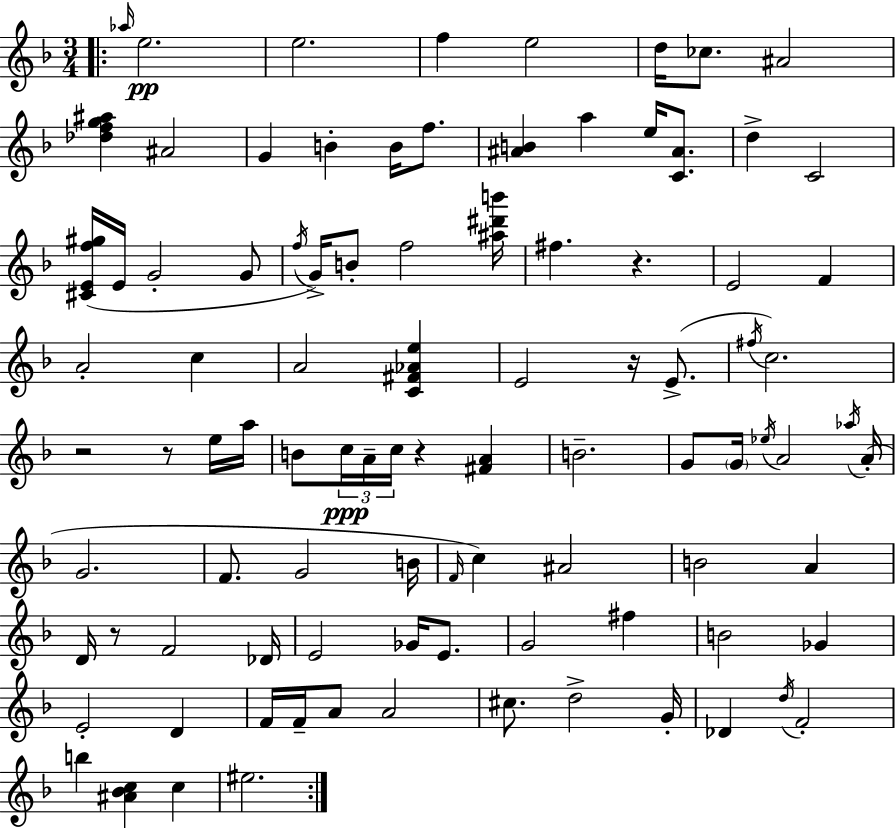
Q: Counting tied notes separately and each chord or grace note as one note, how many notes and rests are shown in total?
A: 95